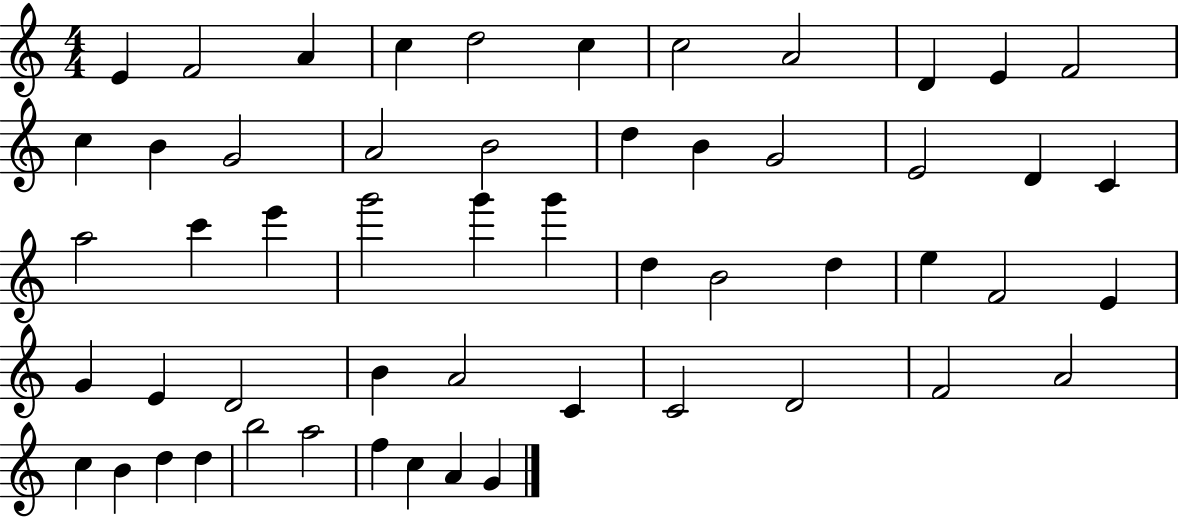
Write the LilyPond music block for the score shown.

{
  \clef treble
  \numericTimeSignature
  \time 4/4
  \key c \major
  e'4 f'2 a'4 | c''4 d''2 c''4 | c''2 a'2 | d'4 e'4 f'2 | \break c''4 b'4 g'2 | a'2 b'2 | d''4 b'4 g'2 | e'2 d'4 c'4 | \break a''2 c'''4 e'''4 | g'''2 g'''4 g'''4 | d''4 b'2 d''4 | e''4 f'2 e'4 | \break g'4 e'4 d'2 | b'4 a'2 c'4 | c'2 d'2 | f'2 a'2 | \break c''4 b'4 d''4 d''4 | b''2 a''2 | f''4 c''4 a'4 g'4 | \bar "|."
}